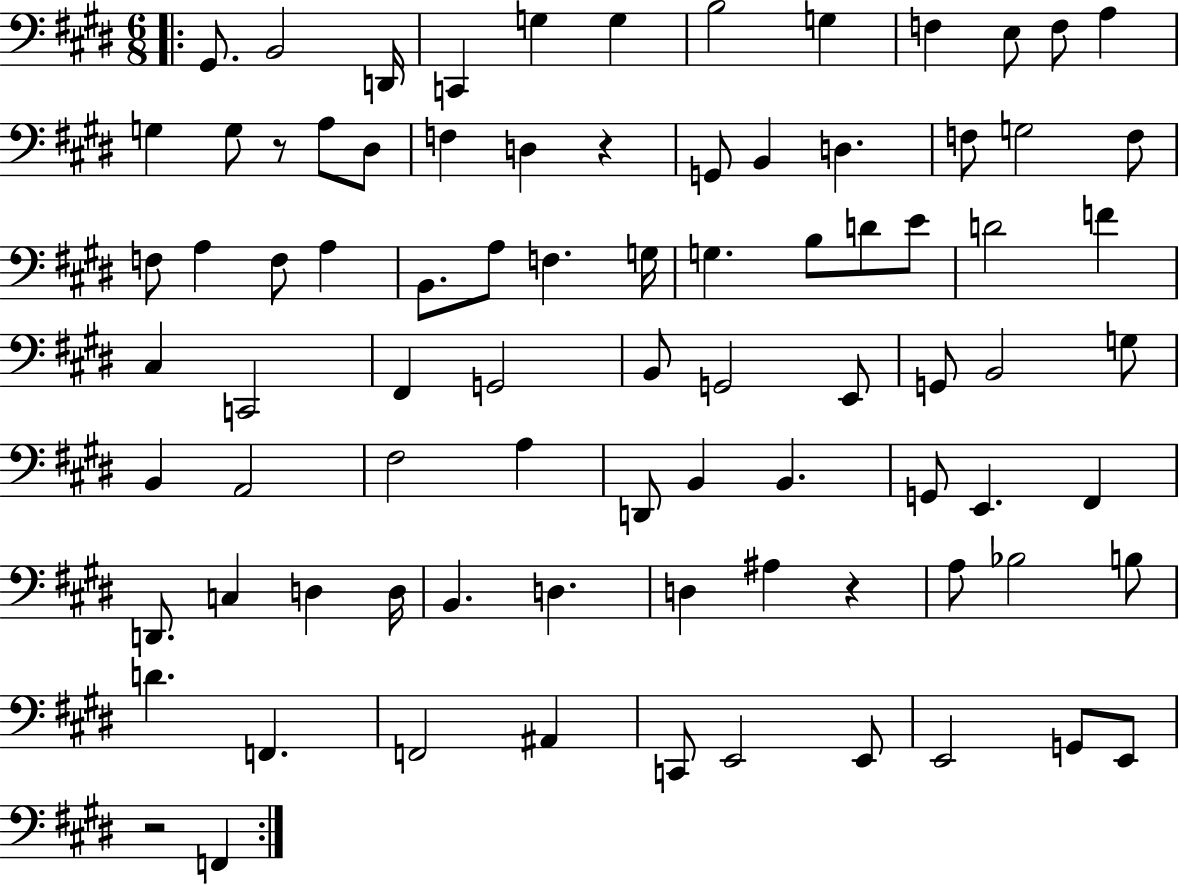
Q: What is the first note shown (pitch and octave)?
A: G#2